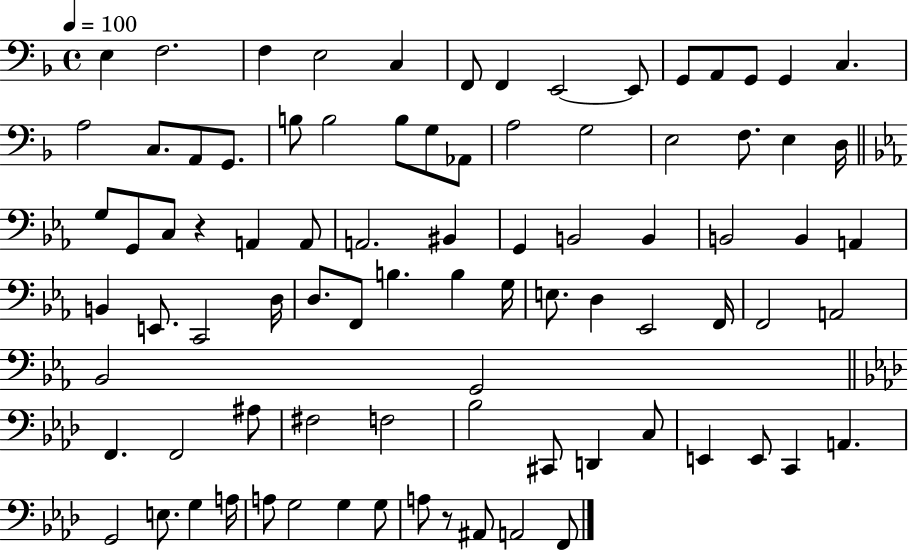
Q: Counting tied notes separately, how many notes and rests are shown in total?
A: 86